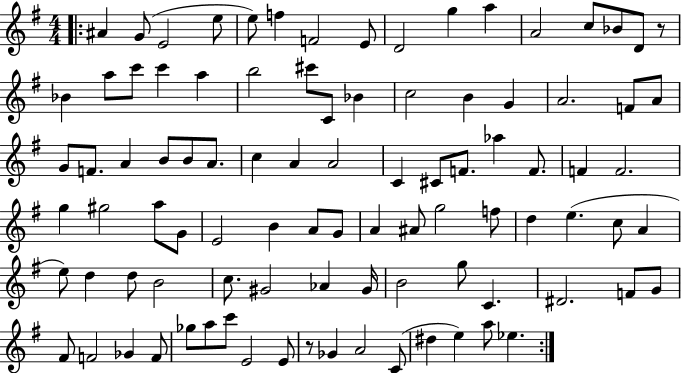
A#4/q G4/e E4/h E5/e E5/e F5/q F4/h E4/e D4/h G5/q A5/q A4/h C5/e Bb4/e D4/e R/e Bb4/q A5/e C6/e C6/q A5/q B5/h C#6/e C4/e Bb4/q C5/h B4/q G4/q A4/h. F4/e A4/e G4/e F4/e. A4/q B4/e B4/e A4/e. C5/q A4/q A4/h C4/q C#4/e F4/e. Ab5/q F4/e. F4/q F4/h. G5/q G#5/h A5/e G4/e E4/h B4/q A4/e G4/e A4/q A#4/e G5/h F5/e D5/q E5/q. C5/e A4/q E5/e D5/q D5/e B4/h C5/e. G#4/h Ab4/q G#4/s B4/h G5/e C4/q. D#4/h. F4/e G4/e F#4/e F4/h Gb4/q F4/e Gb5/e A5/e C6/e E4/h E4/e R/e Gb4/q A4/h C4/e D#5/q E5/q A5/e Eb5/q.